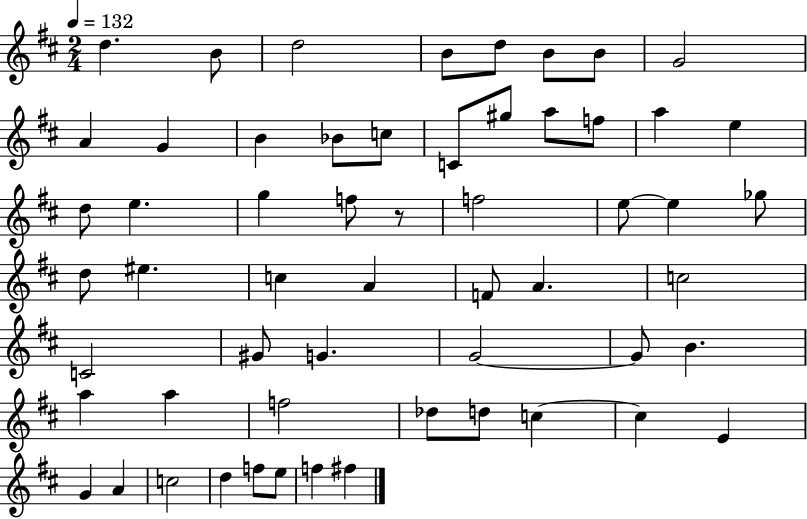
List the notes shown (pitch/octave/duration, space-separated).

D5/q. B4/e D5/h B4/e D5/e B4/e B4/e G4/h A4/q G4/q B4/q Bb4/e C5/e C4/e G#5/e A5/e F5/e A5/q E5/q D5/e E5/q. G5/q F5/e R/e F5/h E5/e E5/q Gb5/e D5/e E#5/q. C5/q A4/q F4/e A4/q. C5/h C4/h G#4/e G4/q. G4/h G4/e B4/q. A5/q A5/q F5/h Db5/e D5/e C5/q C5/q E4/q G4/q A4/q C5/h D5/q F5/e E5/e F5/q F#5/q